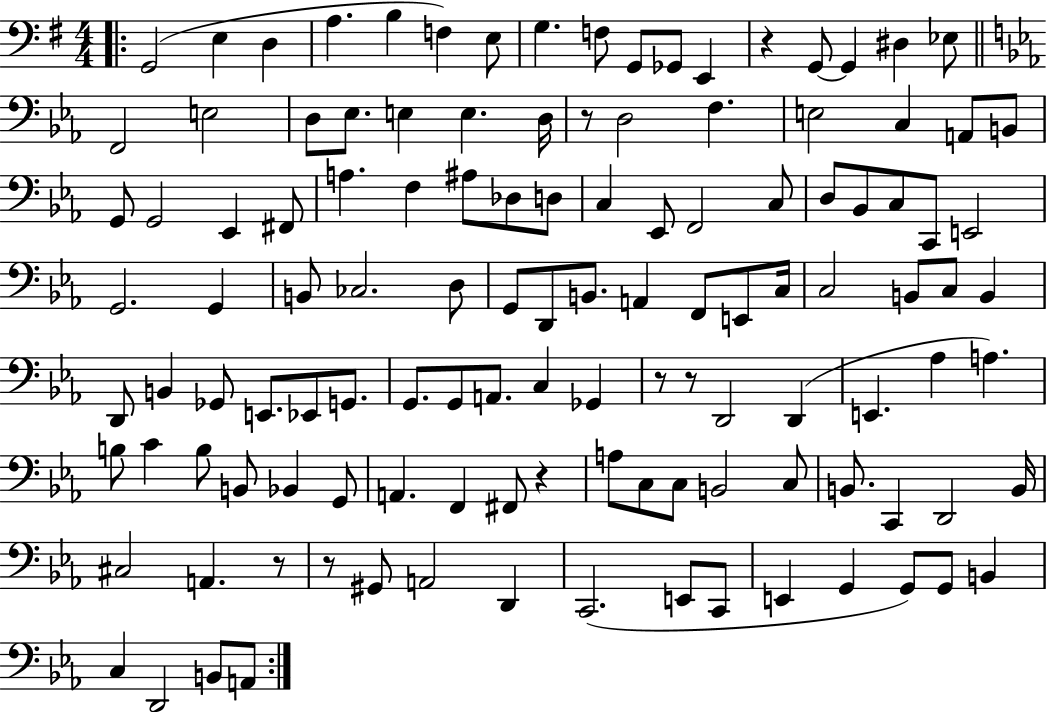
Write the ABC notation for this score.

X:1
T:
M:4/4
L:1/8
K:G clef=bass
|: (G,,4 E,2 D,2 | A,3 B,2 =F,2) E, | G,3 =F, G,, _G,, E,,2 | z2 G,,- G,,2 ^D,2 _E, ||
K:Cm clef=bass
F,,4 =E,4 | D, E,3/2 =E,2 =E,3 D,/2 | z D,4 F,3 | =E,4 C,2 =A,, =B,, |
G,, G,,4 E,,2 ^F,, | =A,3 F,2 ^A, _D, =D, | C,2 E,, F,,4 C, | D, B,, C, C,, =E,,4 |
G,,6 G,,2 | =B,, _C,6 D, | G,, D,, =B,,3/2 =A,,2 F,, =E,, C,/2 | C,4 =B,, C, =B,,2 |
D,, =B,,2 _G,, =E,,3/2 _E,, =G,,3/2 | G,,3/2 G,, =A,,3/2 C,2 _G,,2 | z z D,,4 (D,,2 | =E,,3 A,2 =A,3) |
=B, C2 =B, =B,, _B,,2 G,, | =A,,3 F,,2 ^F,, z2 | =A, C, C, =B,,4 C, | =B,,3/2 C,,2 D,,4 =B,,/2 |
^C,4 =A,,3 z | z ^G,, =A,,4 D,,2 | (C,,6 =E,, C,, | =E,,2 G,,2 G,,) G,, =B,,2 |
C,2 D,,4 =B,, =A,, :|